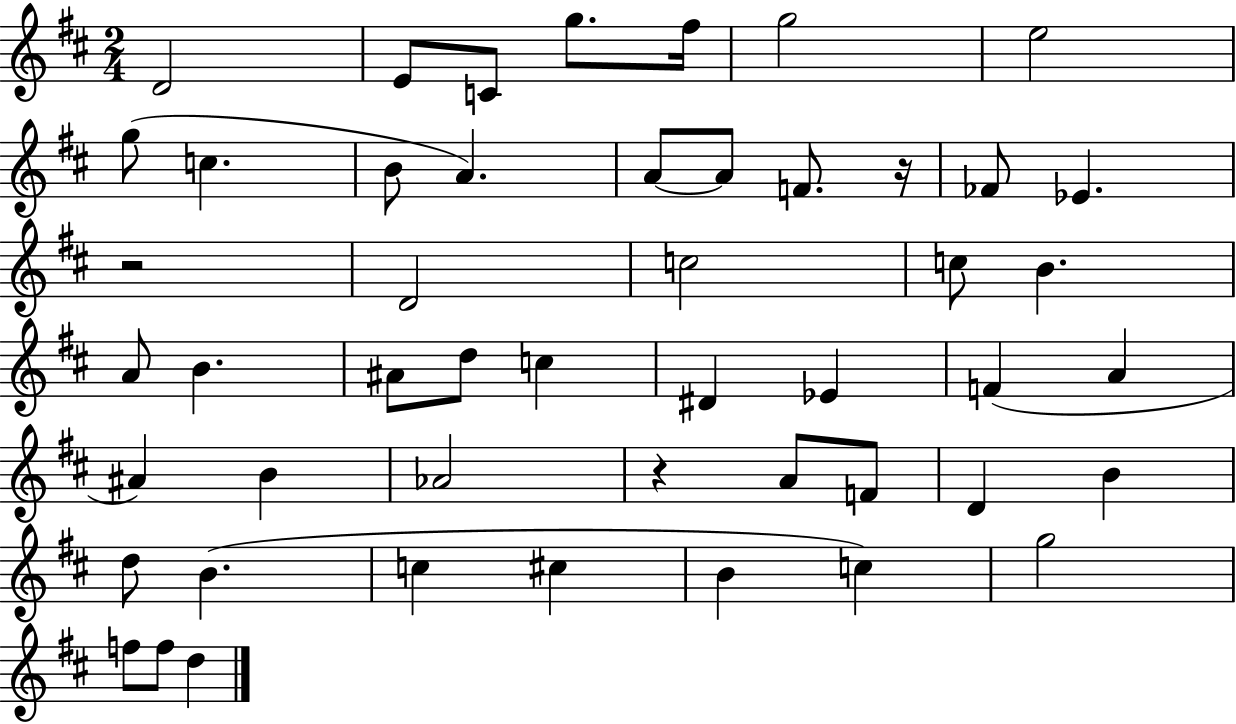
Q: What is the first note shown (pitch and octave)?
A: D4